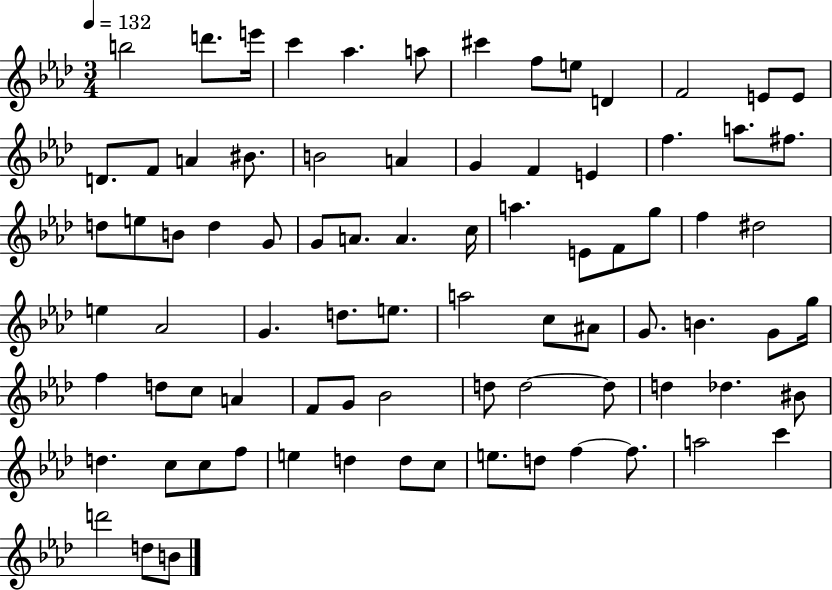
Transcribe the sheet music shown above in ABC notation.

X:1
T:
M:3/4
L:1/8
Q:1/4=132
K:Ab
=b4 =d'3/2 =e'/2 | c'2 a3 =a | ^c'2 f =e =D2 | F4 =E =E |
=D3/2 F =A2 ^B3/2 | =B4 =A2 | G2 F2 =E2 | f3 =a3/2 ^f3/2 |
=d =e =B =d2 G | G =A3/2 =A3 c/2 | =a3 =E F g | f2 ^d4 |
=e2 A4 | G3 =d3/2 =e3/2 | =a4 c ^A | G3/2 =B3 G g/2 |
f2 =d c =A2 | F G B4 | =d =d4- =d | =d2 _d3 ^B |
=d3 c c f | =e2 =d2 =d c | =e3/2 =d f2- f3/2 | =a4 c'2 |
=d'4 =d =B |]